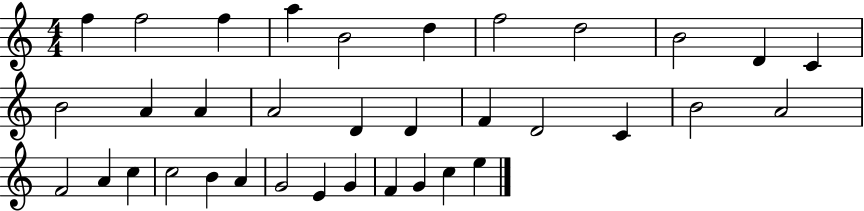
{
  \clef treble
  \numericTimeSignature
  \time 4/4
  \key c \major
  f''4 f''2 f''4 | a''4 b'2 d''4 | f''2 d''2 | b'2 d'4 c'4 | \break b'2 a'4 a'4 | a'2 d'4 d'4 | f'4 d'2 c'4 | b'2 a'2 | \break f'2 a'4 c''4 | c''2 b'4 a'4 | g'2 e'4 g'4 | f'4 g'4 c''4 e''4 | \break \bar "|."
}